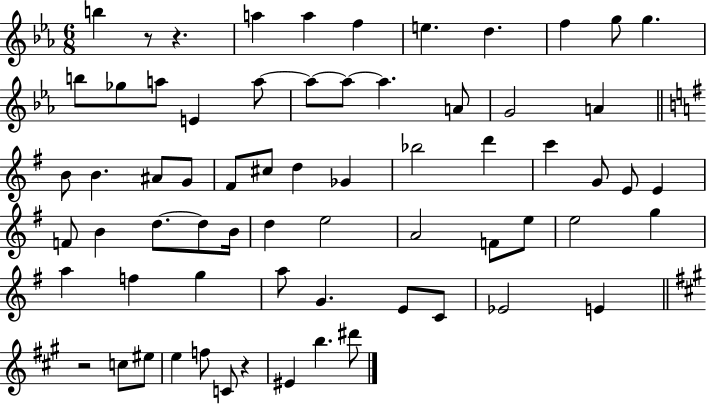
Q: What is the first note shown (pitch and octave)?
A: B5